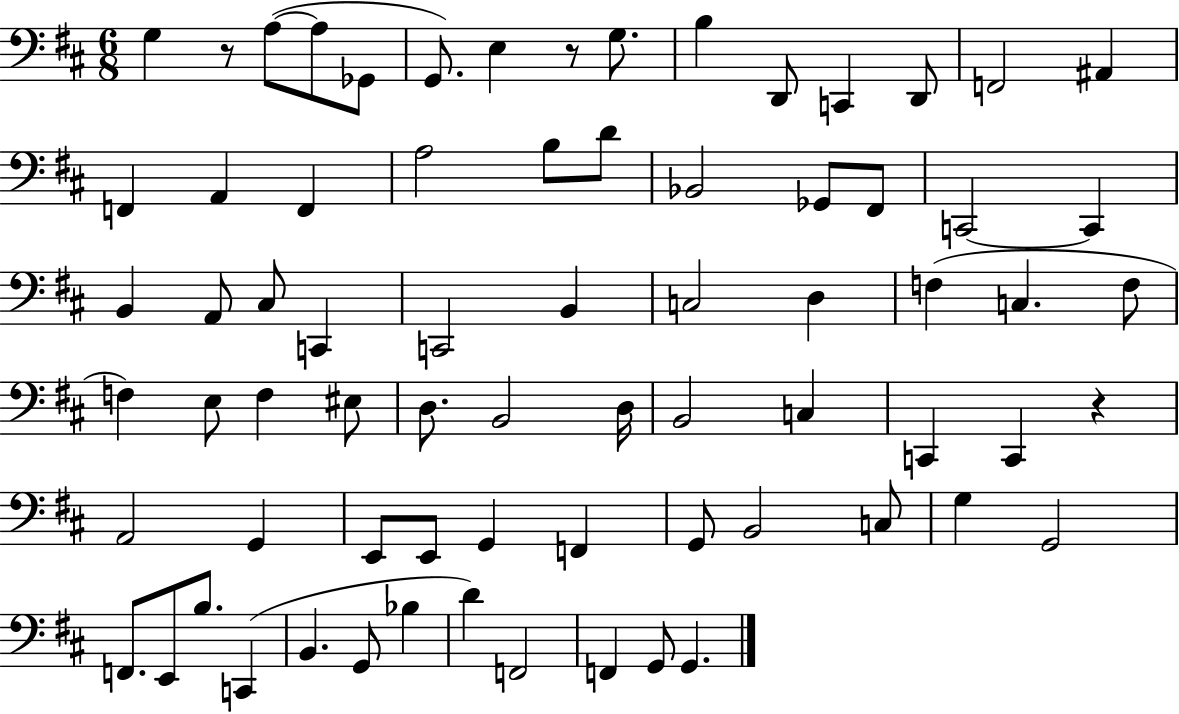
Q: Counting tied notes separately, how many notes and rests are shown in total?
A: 72